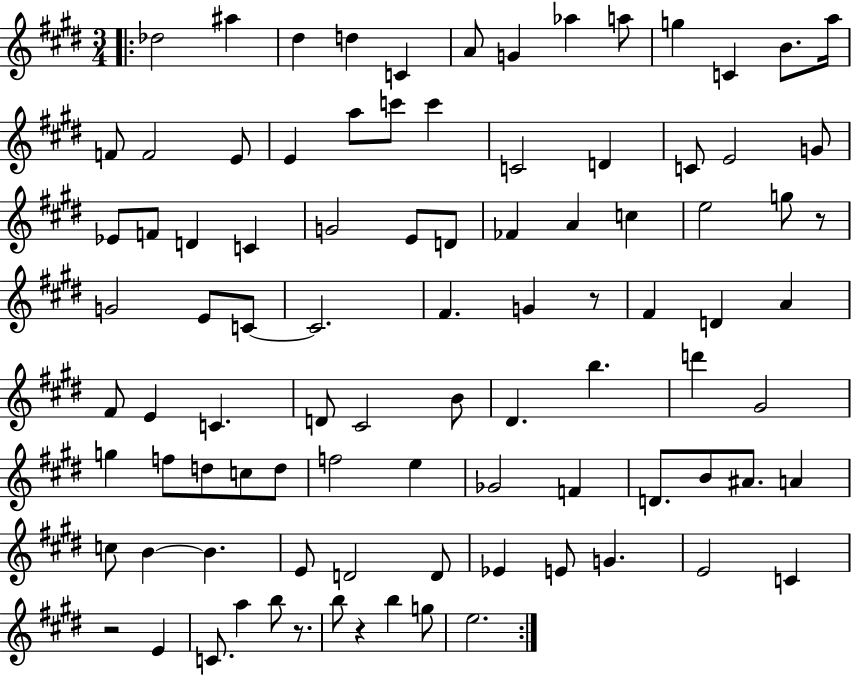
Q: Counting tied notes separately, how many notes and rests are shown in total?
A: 93